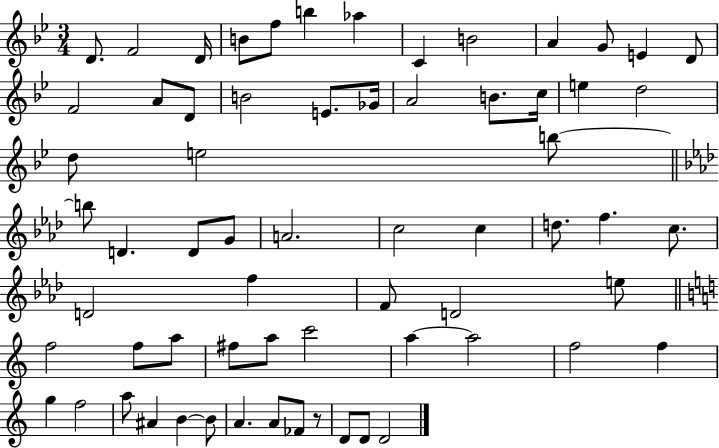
X:1
T:
M:3/4
L:1/8
K:Bb
D3/2 F4 D/2 | =B f =b2 _a2 | C2 =B4 | A2 G =E2 D |
F4 A D | =B4 =E3/2 _G/2 | A4 =B3/2 c/2 | =e2 d4 |
d =e4 =b- ||
K:Ab
=b =D3 =D G | =A6 | c4 c2 | =d3/2 f3 c3/2 |
=D4 f2 | F =D4 =e ||
K:C
f4 f a | ^f a c'4 | a2- a4 | f4 f2 |
g2 f4 | a ^A2 B2- B | A3 A _F z | D D D4 |]